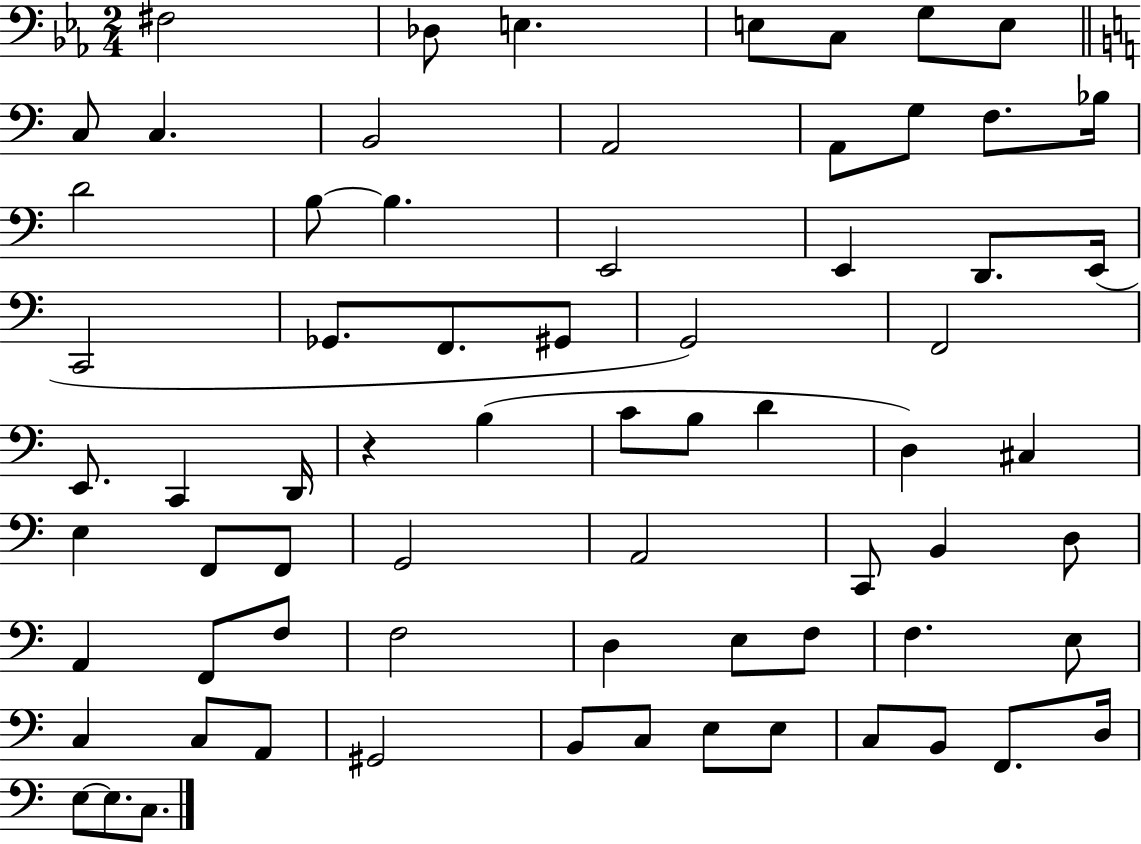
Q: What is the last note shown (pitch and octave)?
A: C3